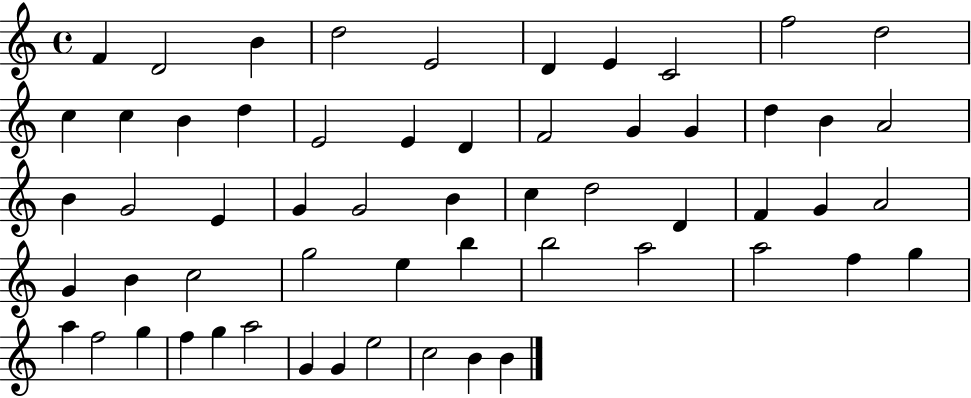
F4/q D4/h B4/q D5/h E4/h D4/q E4/q C4/h F5/h D5/h C5/q C5/q B4/q D5/q E4/h E4/q D4/q F4/h G4/q G4/q D5/q B4/q A4/h B4/q G4/h E4/q G4/q G4/h B4/q C5/q D5/h D4/q F4/q G4/q A4/h G4/q B4/q C5/h G5/h E5/q B5/q B5/h A5/h A5/h F5/q G5/q A5/q F5/h G5/q F5/q G5/q A5/h G4/q G4/q E5/h C5/h B4/q B4/q